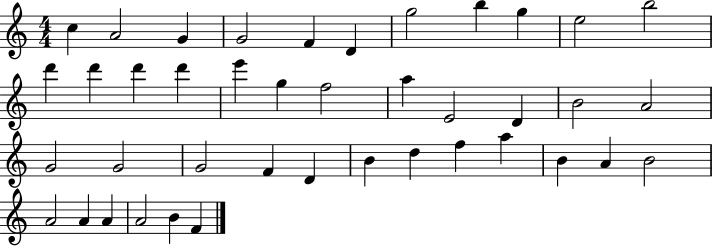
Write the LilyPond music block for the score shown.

{
  \clef treble
  \numericTimeSignature
  \time 4/4
  \key c \major
  c''4 a'2 g'4 | g'2 f'4 d'4 | g''2 b''4 g''4 | e''2 b''2 | \break d'''4 d'''4 d'''4 d'''4 | e'''4 g''4 f''2 | a''4 e'2 d'4 | b'2 a'2 | \break g'2 g'2 | g'2 f'4 d'4 | b'4 d''4 f''4 a''4 | b'4 a'4 b'2 | \break a'2 a'4 a'4 | a'2 b'4 f'4 | \bar "|."
}